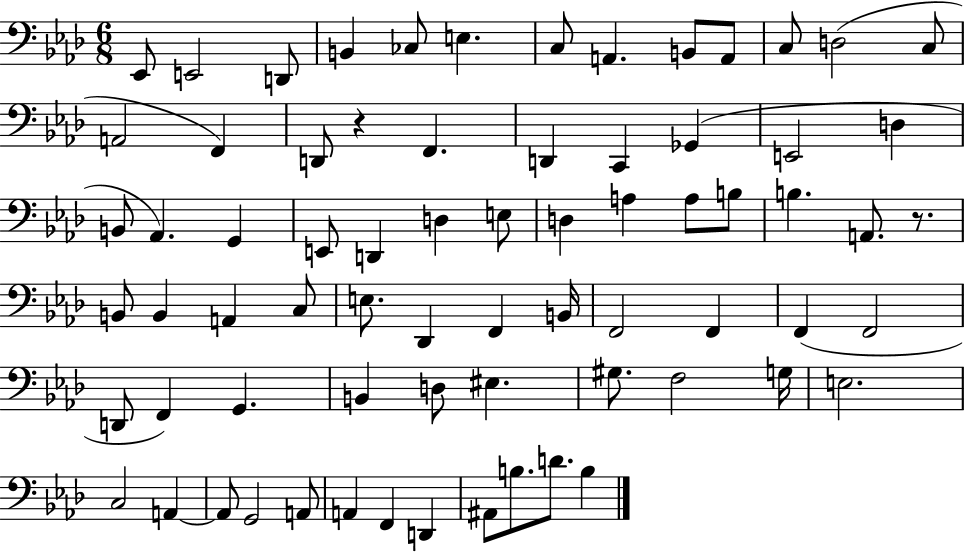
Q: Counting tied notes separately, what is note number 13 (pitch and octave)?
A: C3